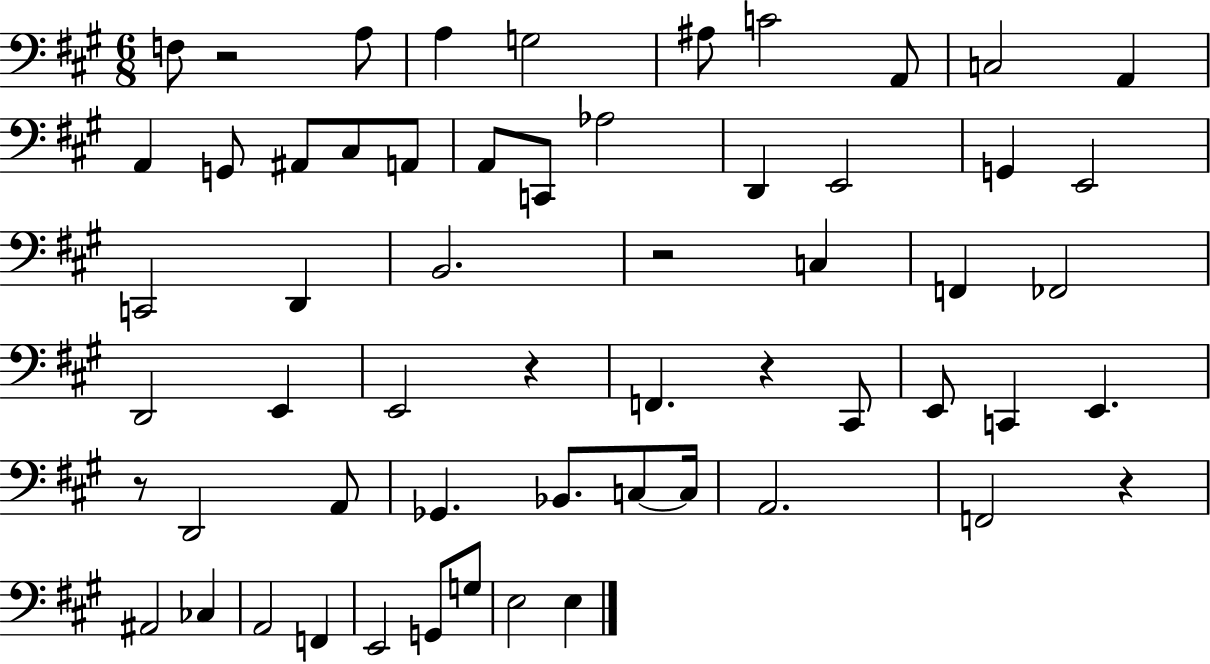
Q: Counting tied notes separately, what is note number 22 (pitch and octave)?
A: C2